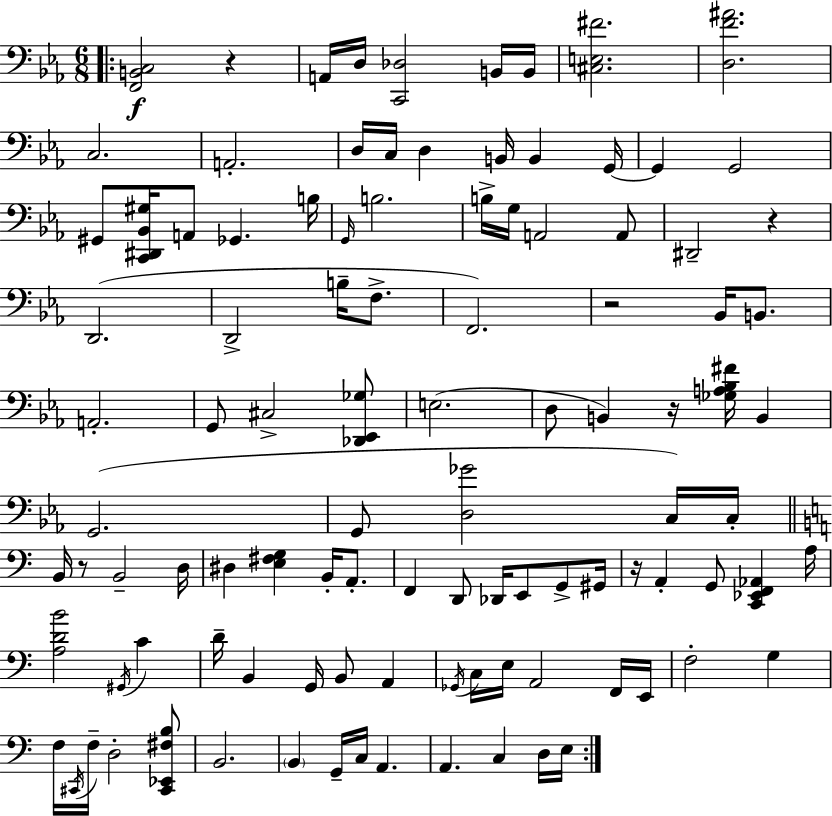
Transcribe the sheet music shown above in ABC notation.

X:1
T:
M:6/8
L:1/8
K:Cm clef=bass
|: !f![F,,=B,,C,]4 z2 | =A,,/2 D,/2 [C,,_D,]4 =B,,/2 =B,,/2 | [^C,=E,^F]6 | [D,F^A]6 |
C,6 | .=A,,6 | D,/2 C,/2 D,2 =B,,/2 =B,,2 G,,/2- | G,,2 G,,4 |
^G,, [C,,^D,,B,,^G,]/2 =A,, _G,,3 =B,/2 | {G,,/2} =B,6 | !accent!=B,/2 G,/2 =A,,4 =A,, | !tenuto!^D,,4 z2 |
(D,,6 | !accent!D,,4 !tenuto!=B,/2 !accent!F,3/2 | F,,6) | z4 B,,/2 =B,,3/2 |
.=A,,6 | G,, !accent!^C,4 [_D,,E,,_G,] | (=E,6 | D, =B,,2) z/2 [_G,=A,_B,^F]/2 =B,,2 |
(G,,6 | G,, [D,_G]4 C,/2) .C,/2 ||
K:C clef=bass
B,,/2 z !tenuto!B,,4 D,/2 | ^D,2 [E,^F,G,]2 .B,,/2 .A,,3/2 | F,,2 D,, _D,,/2 E,, !accent!G,, ^G,,/2 | z/2 .A,,2 G,, [C,,_E,,F,,_A,,]2 =A,/2 |
[A,DB]4 {/^G,,/2} C2 | !tenuto!D/2 B,,2 G,,/2 B,, A,,2 | {/_G,,/2} C,/2 E,/2 A,,4 F,,/2 E,,/2 | .F,4 G,2 |
F,/2 {/^C,,/2} !tenuto!F,/2 .D,4 [^C,,_E,,^F,B,] | B,,6 | B,,2 !tenuto!G,,/2 C,/2 A,,3 | A,,3 C,2 D,/2 E,/2 :|